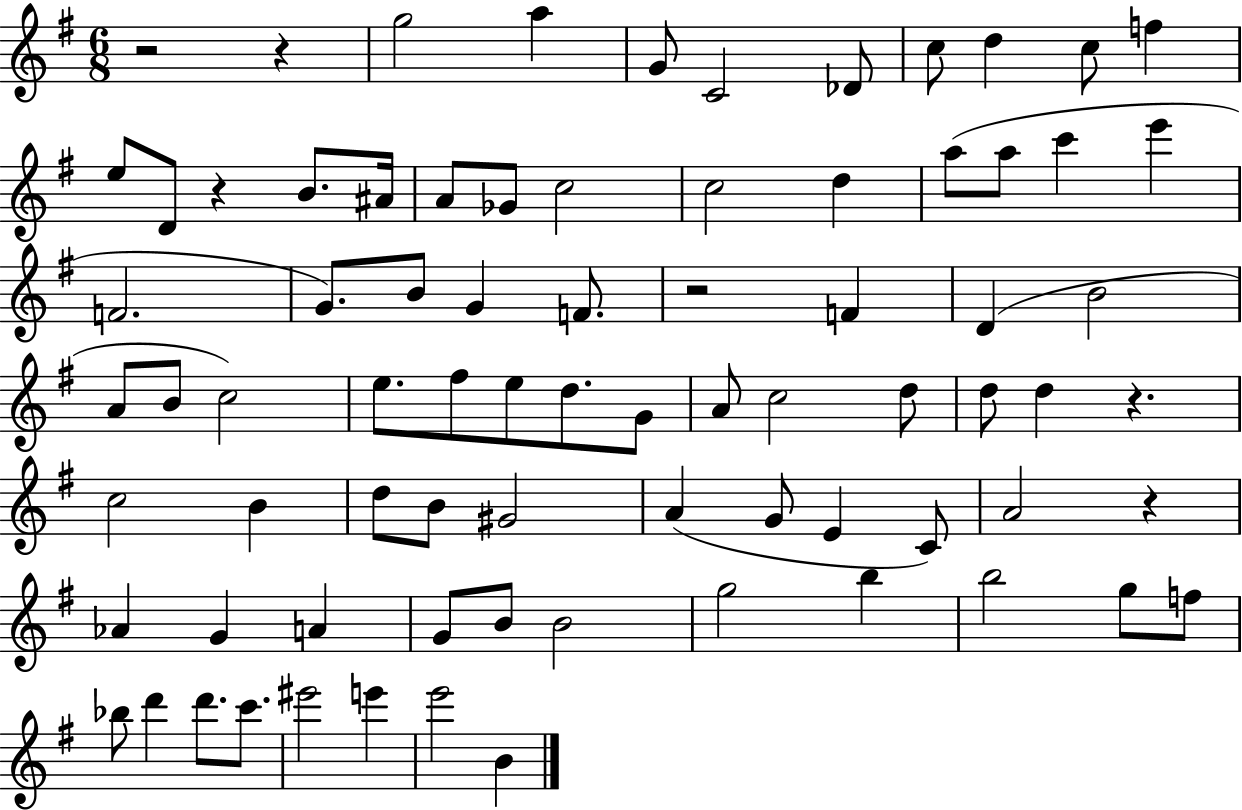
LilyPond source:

{
  \clef treble
  \numericTimeSignature
  \time 6/8
  \key g \major
  r2 r4 | g''2 a''4 | g'8 c'2 des'8 | c''8 d''4 c''8 f''4 | \break e''8 d'8 r4 b'8. ais'16 | a'8 ges'8 c''2 | c''2 d''4 | a''8( a''8 c'''4 e'''4 | \break f'2. | g'8.) b'8 g'4 f'8. | r2 f'4 | d'4( b'2 | \break a'8 b'8 c''2) | e''8. fis''8 e''8 d''8. g'8 | a'8 c''2 d''8 | d''8 d''4 r4. | \break c''2 b'4 | d''8 b'8 gis'2 | a'4( g'8 e'4 c'8) | a'2 r4 | \break aes'4 g'4 a'4 | g'8 b'8 b'2 | g''2 b''4 | b''2 g''8 f''8 | \break bes''8 d'''4 d'''8. c'''8. | eis'''2 e'''4 | e'''2 b'4 | \bar "|."
}